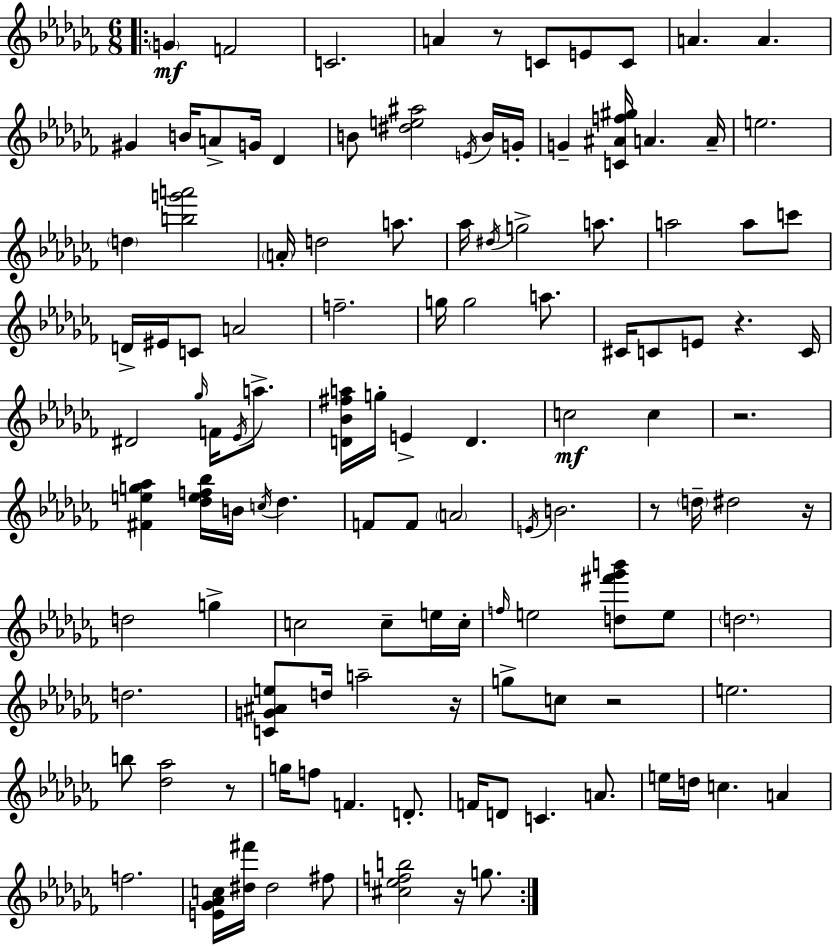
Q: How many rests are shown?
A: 9